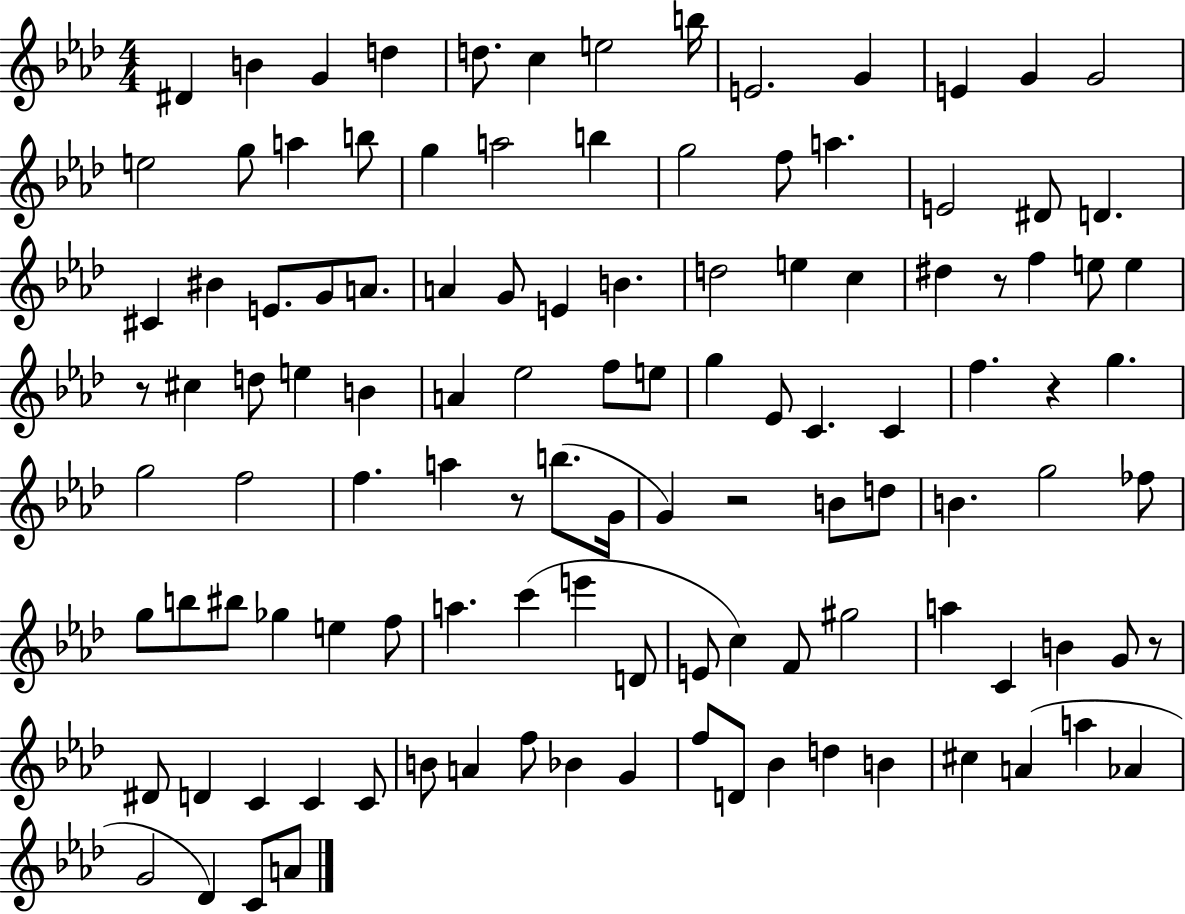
X:1
T:
M:4/4
L:1/8
K:Ab
^D2 =B2 G2 =d2 | =d3/2 c2 =e4 =b/2 | =E6 G2 | =E2 G2 G4 |
=e4 g =a2 =b | g2 =a4 =b2 | g4 f =a3 | =E4 ^D =D3 |
^C2 ^B2 =E3/2 G =A3/2 | =A2 G =E2 =B3 | =d4 =e2 c2 | ^d2 z f2 =e =e2 |
z ^c2 =d =e2 =B2 | =A2 e4 f =e | g2 E C3 C2 | f3 z2 g3 |
g4 f4 | f3 =a2 z (=b3/2 G/2 | G2) z4 =B =d | =B3 g4 _f |
g =b ^b _g2 =e2 f | =a3 (c'2 =e'2 =D | =E c2) F ^g4 | =a2 C2 =B2 G z |
^D =D2 C2 C2 C | =B =A2 f _B2 G2 | f =D B2 =d2 =B2 | ^c2 (=A2 =a2 _A2 |
G4 D2) C =A |]